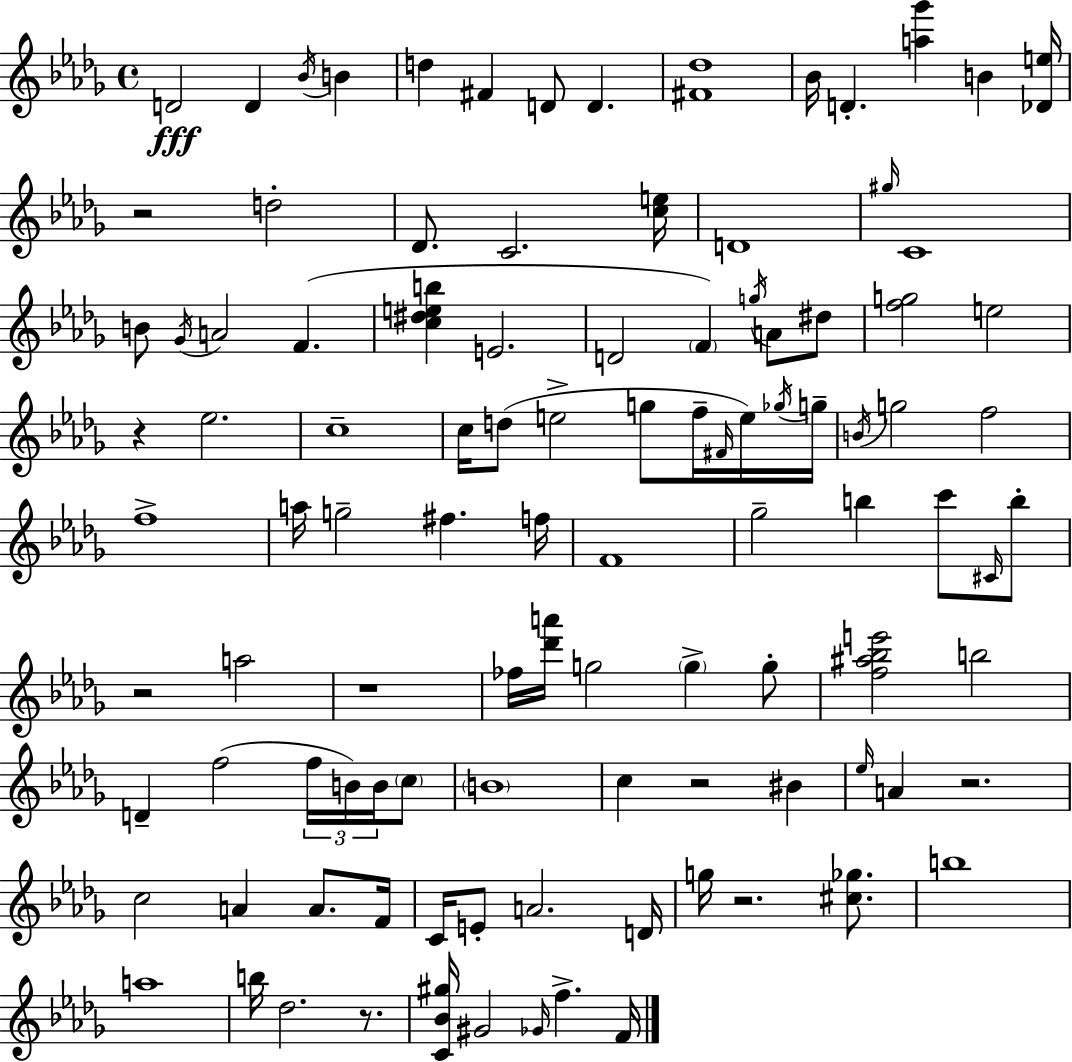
X:1
T:
M:C
L:1/8
K:Bbm
!fff!=D4 =D2 {/B/2} =B2 | =d2 ^F2 =D =D3 | [^Fd]8 | B/2 .=D3 [=ag']2 =B2 [_D=e]/2 |
z4 .=d4 | D3/2 C6 [c=e]/2 | =D8 | {^g/2} C8 |
=B {/G/2} =A4 (F3 | [c^d=e=b]2 =E6 | =D4 F2) {/=g/2} =A ^d | [f=g]4 =e4 |
z2 e6 | !tenuto!c8 | c/2 (=d !accent!=e4 =g !tenuto!f/2 {^F/2} =e/2) {/_g/2} !tenuto!=g/2 | {/=B/2} =g4 f4 |
!accent!f8 | =a/2 !tenuto!=g4 ^f3 =f/2 | F8 | !tenuto!g4 =b2 c' {^C/2} .=b |
z4 =a4 | z8 | _f/2 [d'=a']/2 =g4 !accent!=g2 .=g | [f^ab=e']4 =b4 |
!tenuto!=D2 (f4 (3f/2 =B/2) =B/2 c | =B8 | c2 z4 ^B2 | {e/2} =A2 z6 |
c4 =A2 =A3/2 F/2 | C/2 .=E =A6 =D/2 | =g/2 z6 [^c_g]3/2 | =b8 |
=a8 | =b/2 d6 z3/2 | [CB^g]/2 ^G4 {_G/2} !accent!f3 F/2 |]